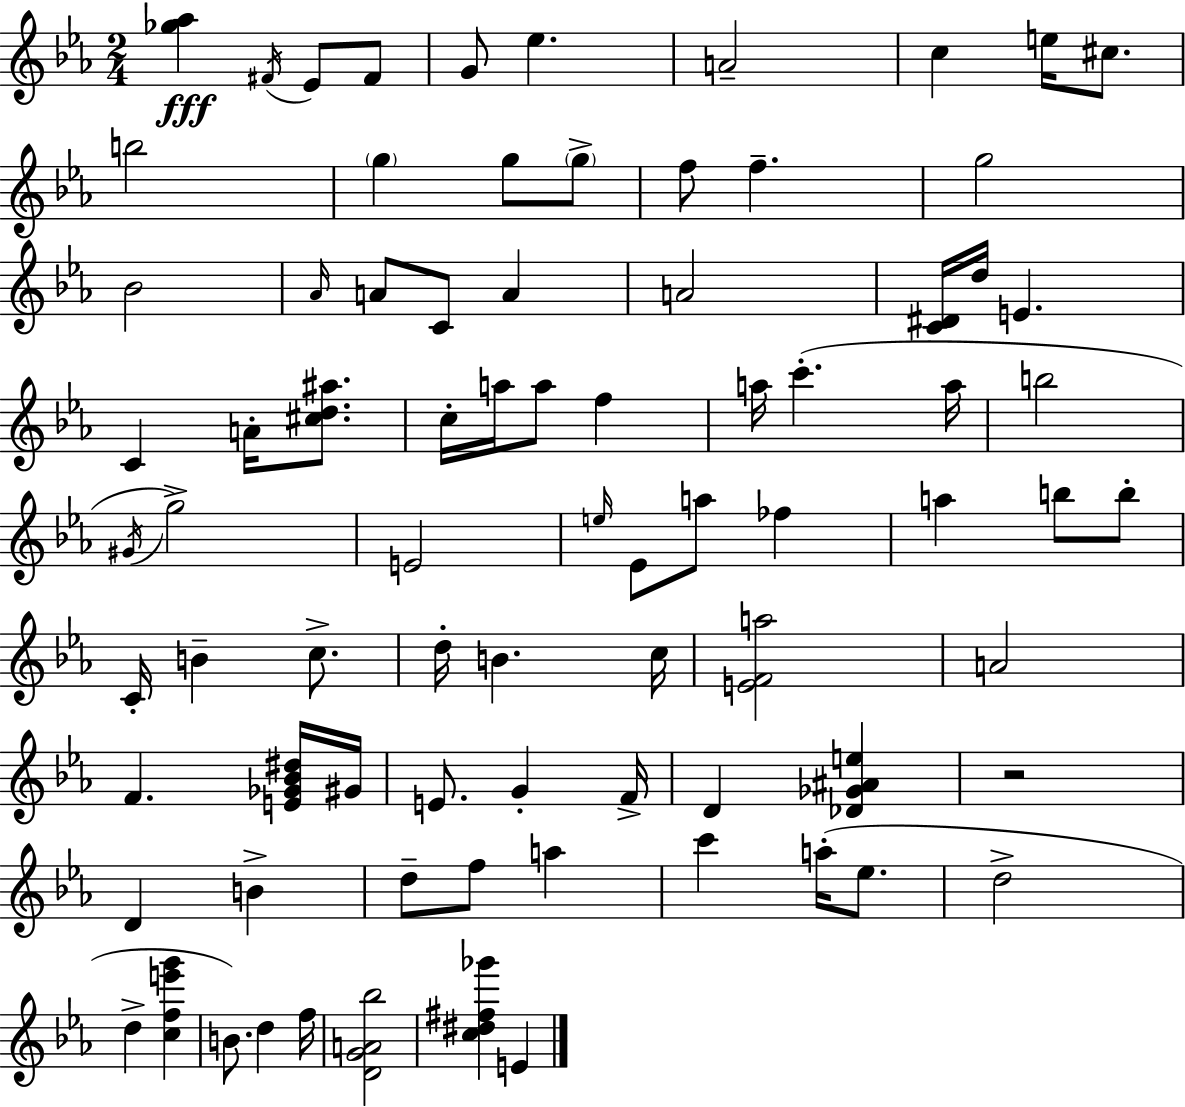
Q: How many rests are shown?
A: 1